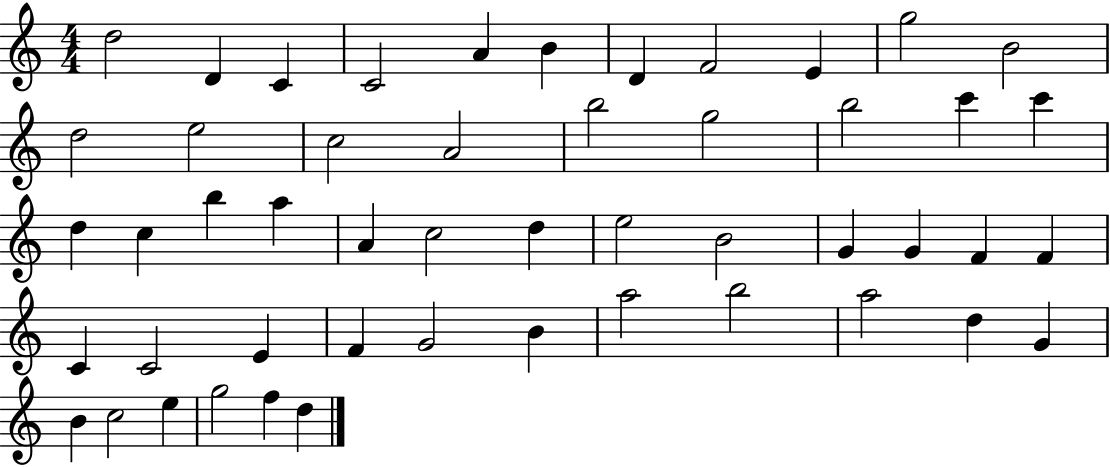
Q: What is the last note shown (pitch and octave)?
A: D5